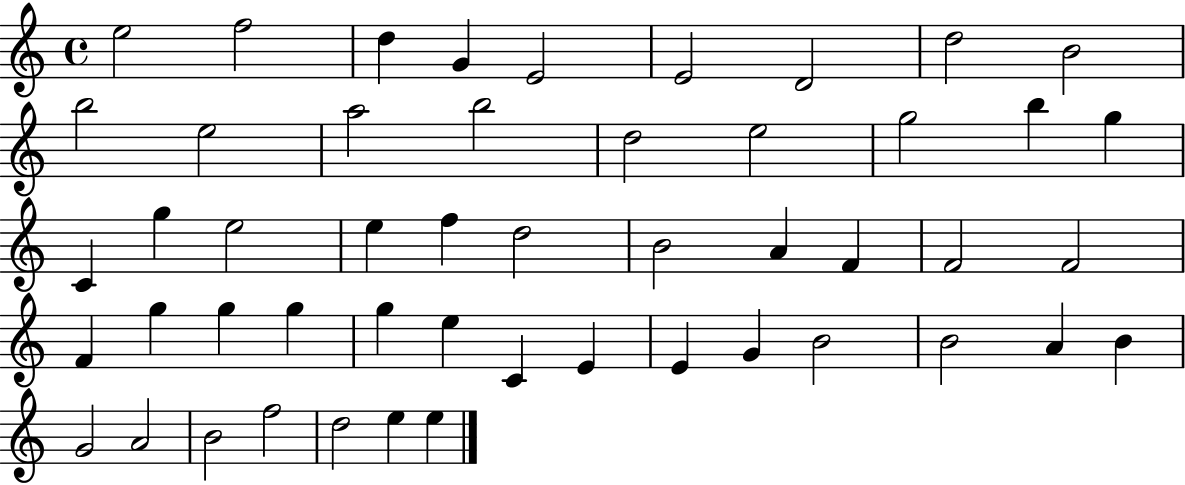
{
  \clef treble
  \time 4/4
  \defaultTimeSignature
  \key c \major
  e''2 f''2 | d''4 g'4 e'2 | e'2 d'2 | d''2 b'2 | \break b''2 e''2 | a''2 b''2 | d''2 e''2 | g''2 b''4 g''4 | \break c'4 g''4 e''2 | e''4 f''4 d''2 | b'2 a'4 f'4 | f'2 f'2 | \break f'4 g''4 g''4 g''4 | g''4 e''4 c'4 e'4 | e'4 g'4 b'2 | b'2 a'4 b'4 | \break g'2 a'2 | b'2 f''2 | d''2 e''4 e''4 | \bar "|."
}